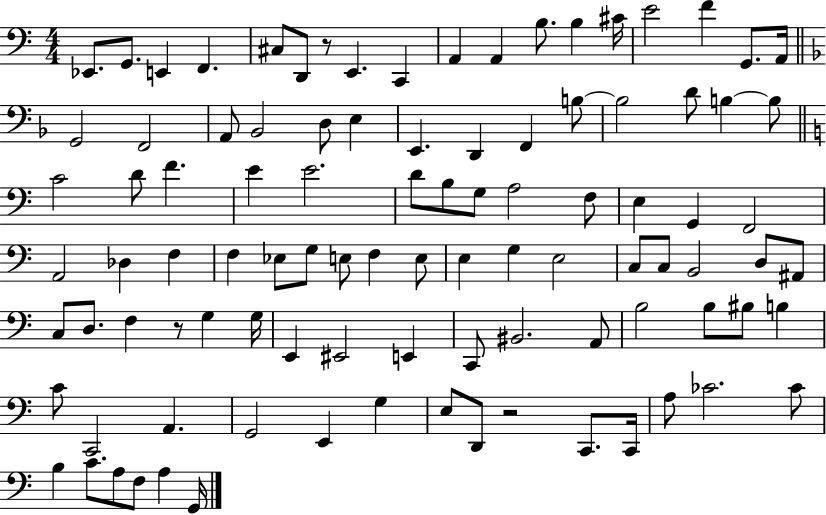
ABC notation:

X:1
T:
M:4/4
L:1/8
K:C clef=bass
_E,,3/2 G,,3/2 =E,,2 F,,3 | ^C, D,, z E,,3 =C,,2 | A,,2 A,,2 B,3/2 B,2 ^C/2 | E4 F2 G,,3/2 A,,/2 ||
K:F clef=bass
G,,4 F,,4 | A,, B,,4 D, E,2 | E,,3 D,,2 F,,2 =B,- | =B,4 D =B,2- =B, ||
K:C clef=bass
C4 D F3 | E2 E6 | D B, G, A,4 F, | E,2 G,,2 F,,4 |
A,,4 _D,2 F,2 | F,2 _E, G, =E, F,2 =E, | E,2 G,2 E,4 | C, C, B,,4 D, ^A,, |
C, D,3/2 F,2 z G,2 G,/2 | E,,2 ^E,,4 =E,,2 | C,, ^B,,6 A,, | B,4 B, ^B, =B,2 |
C C,,4 A,,3 | G,,4 E,,2 G,2 | E, D,, z4 C,,3/2 C,,/2 | A, _C6 _C |
B,2 C3/2 A, F, A,2 G,,/2 |]